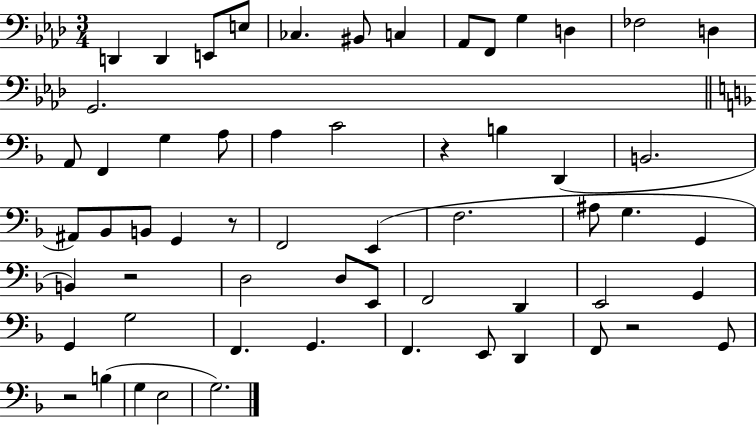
D2/q D2/q E2/e E3/e Cb3/q. B#2/e C3/q Ab2/e F2/e G3/q D3/q Fb3/h D3/q G2/h. A2/e F2/q G3/q A3/e A3/q C4/h R/q B3/q D2/q B2/h. A#2/e Bb2/e B2/e G2/q R/e F2/h E2/q F3/h. A#3/e G3/q. G2/q B2/q R/h D3/h D3/e E2/e F2/h D2/q E2/h G2/q G2/q G3/h F2/q. G2/q. F2/q. E2/e D2/q F2/e R/h G2/e R/h B3/q G3/q E3/h G3/h.